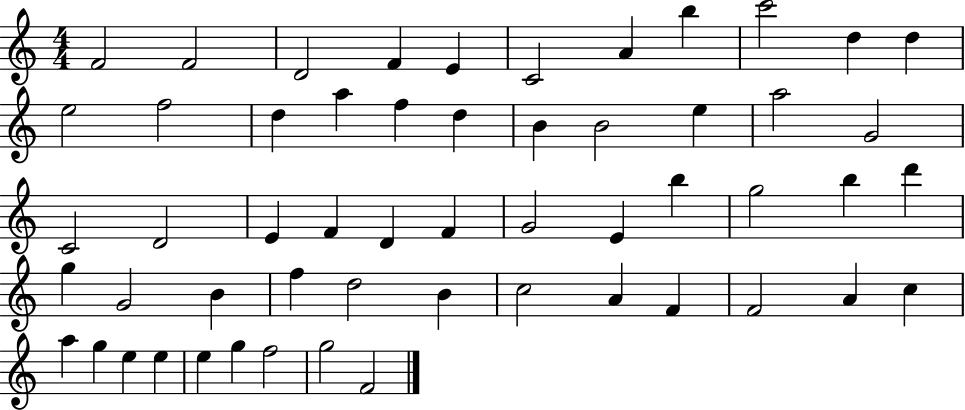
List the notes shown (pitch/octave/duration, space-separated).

F4/h F4/h D4/h F4/q E4/q C4/h A4/q B5/q C6/h D5/q D5/q E5/h F5/h D5/q A5/q F5/q D5/q B4/q B4/h E5/q A5/h G4/h C4/h D4/h E4/q F4/q D4/q F4/q G4/h E4/q B5/q G5/h B5/q D6/q G5/q G4/h B4/q F5/q D5/h B4/q C5/h A4/q F4/q F4/h A4/q C5/q A5/q G5/q E5/q E5/q E5/q G5/q F5/h G5/h F4/h